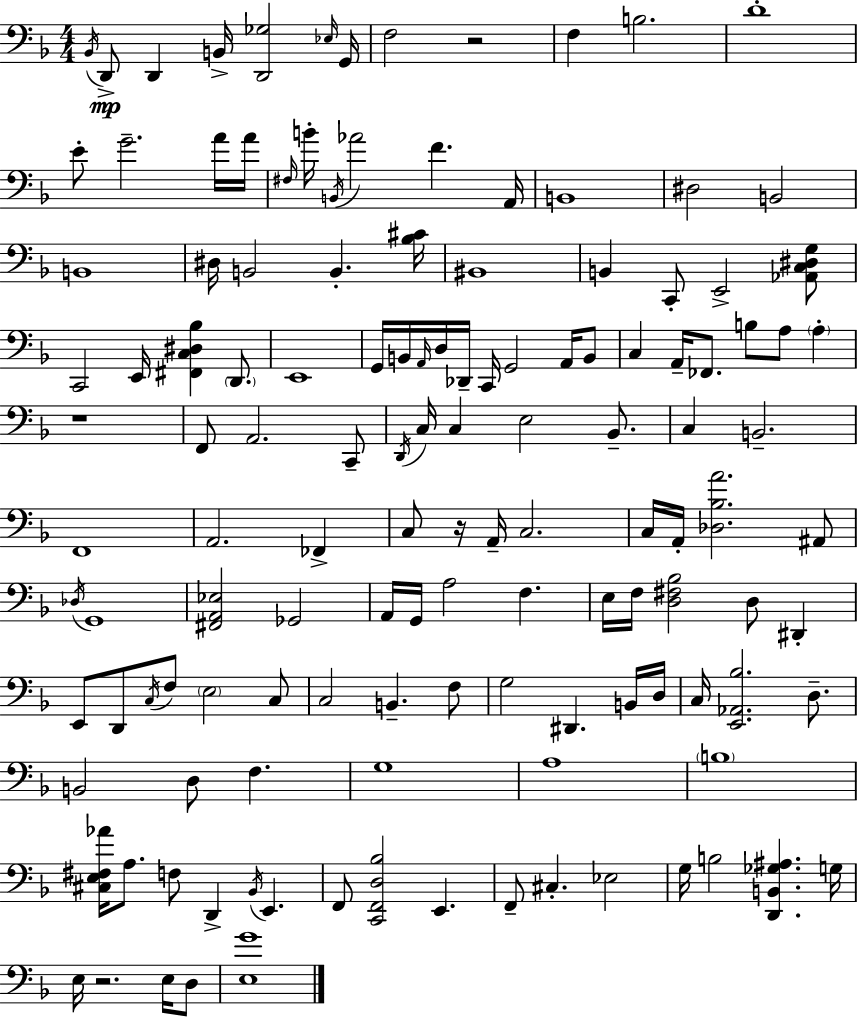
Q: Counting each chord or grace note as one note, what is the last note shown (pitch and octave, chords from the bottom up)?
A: [E3,G4]